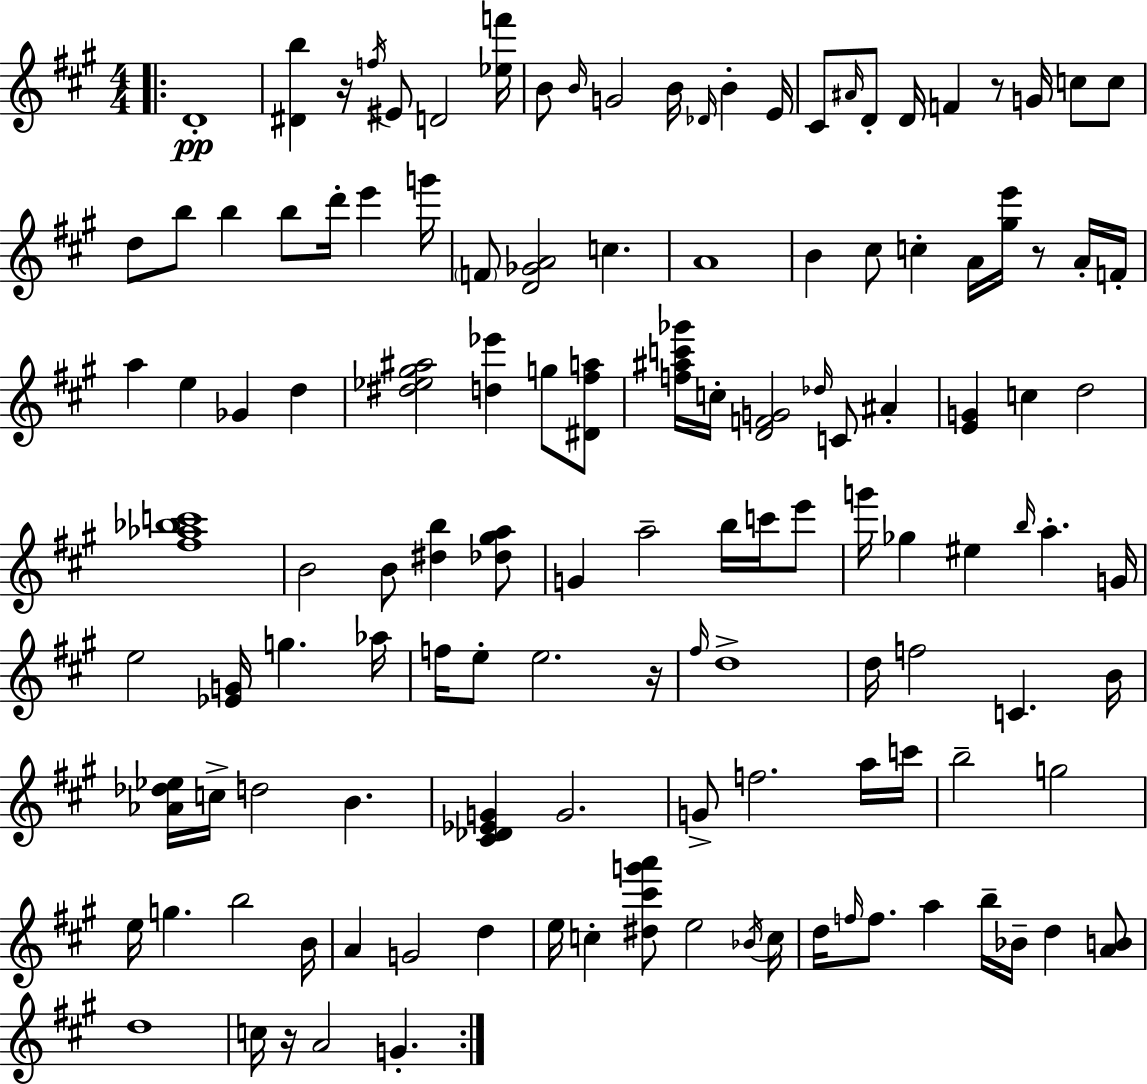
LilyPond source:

{
  \clef treble
  \numericTimeSignature
  \time 4/4
  \key a \major
  \repeat volta 2 { \bar ".|:" d'1-.\pp | <dis' b''>4 r16 \acciaccatura { f''16 } eis'8 d'2 <ees'' f'''>16 | b'8 \grace { b'16 } g'2 b'16 \grace { des'16 } b'4-. e'16 | cis'8 \grace { ais'16 } d'8-. d'16 f'4 r8 g'16 c''8 c''8 | \break d''8 b''8 b''4 b''8 d'''16-. e'''4 g'''16 | \parenthesize f'8 <d' ges' a'>2 c''4. | a'1 | b'4 cis''8 c''4-. a'16 <gis'' e'''>16 r8 a'16-. f'16-. | \break a''4 e''4 ges'4 d''4 | <dis'' ees'' gis'' ais''>2 <d'' ees'''>4 g''8 <dis' fis'' a''>8 | <f'' ais'' c''' ges'''>16 c''16-. <d' f' g'>2 \grace { des''16 } c'8 ais'4-. | <e' g'>4 c''4 d''2 | \break <fis'' aes'' bes'' c'''>1 | b'2 b'8 <dis'' b''>4 <des'' gis'' a''>8 | g'4 a''2-- b''16 c'''16 e'''8 | g'''16 ges''4 eis''4 \grace { b''16 } a''4.-. g'16 | \break e''2 <ees' g'>16 g''4. aes''16 | f''16 e''8-. e''2. r16 | \grace { fis''16 } d''1-> | d''16 f''2 c'4. b'16 | \break <aes' des'' ees''>16 c''16-> d''2 b'4. | <cis' des' ees' g'>4 g'2. | g'8-> f''2. a''16 c'''16 | b''2-- g''2 | \break e''16 g''4. b''2 b'16 | a'4 g'2 d''4 | e''16 c''4-. <dis'' cis''' g''' a'''>8 e''2 \acciaccatura { bes'16 } c''16 | d''16 \grace { f''16 } f''8. a''4 b''16-- bes'16-- d''4 <a' b'>8 | \break d''1 | c''16 r16 a'2 g'4.-. | }
}